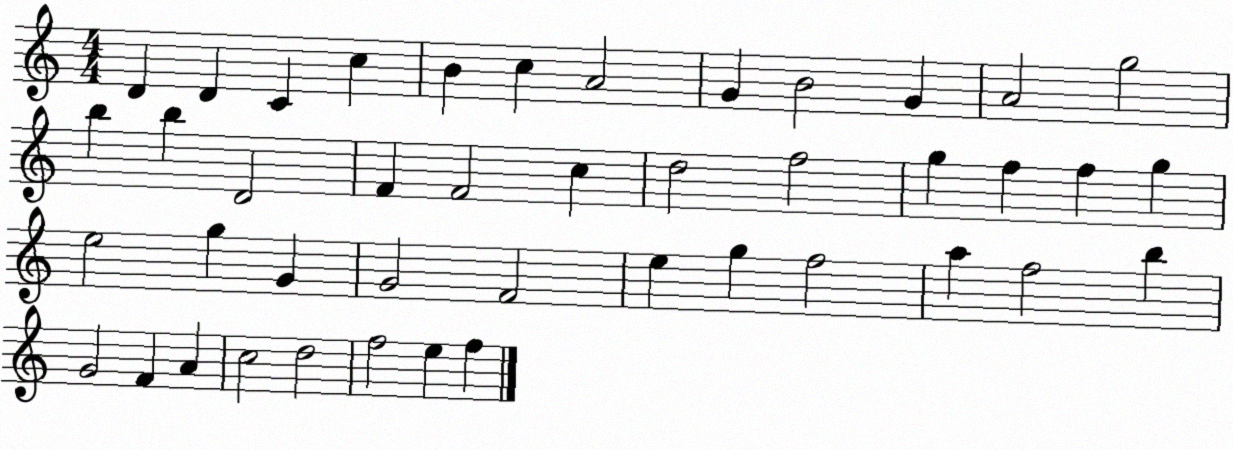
X:1
T:
M:4/4
L:1/8
K:C
D2 D2 C2 c2 | B2 c2 A4 | G2 B4 G2 | A4 g4 |
b2 b2 D4 | F2 F4 c2 | d4 f4 | g2 f2 f2 g2 |
e4 g2 G2 | G4 F4 | e2 g2 f4 | a2 f4 b2 |
G4 F2 A2 | c4 d4 | f4 e2 f2 |]